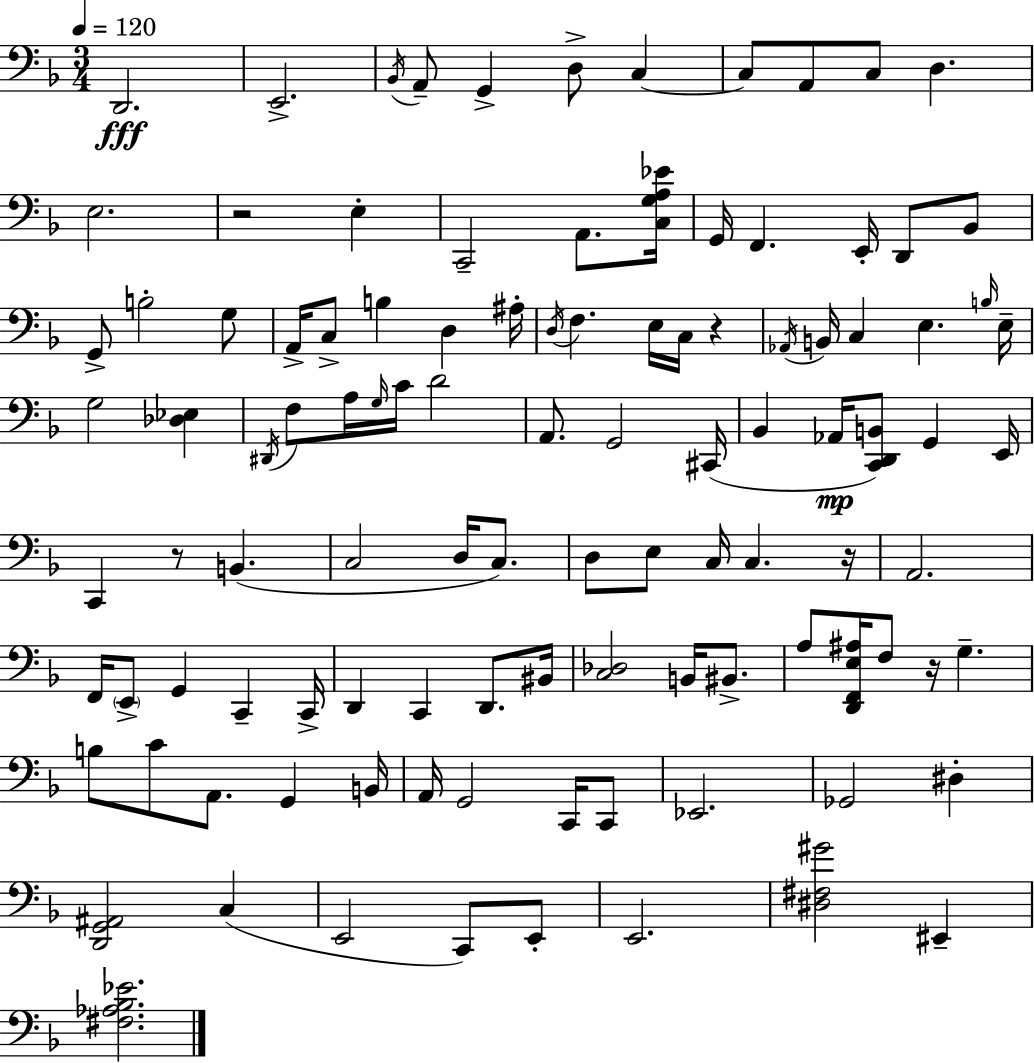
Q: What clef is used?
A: bass